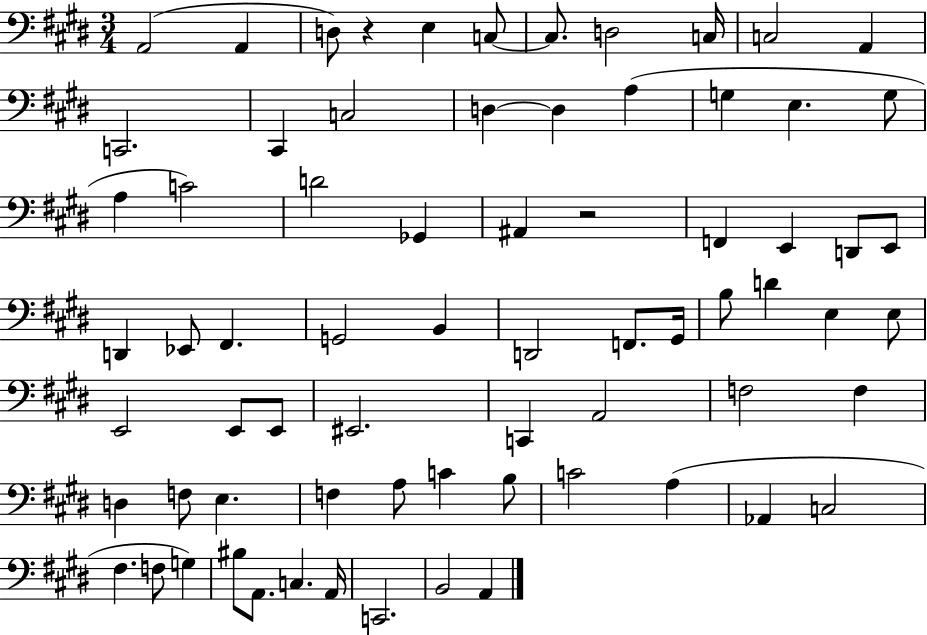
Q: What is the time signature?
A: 3/4